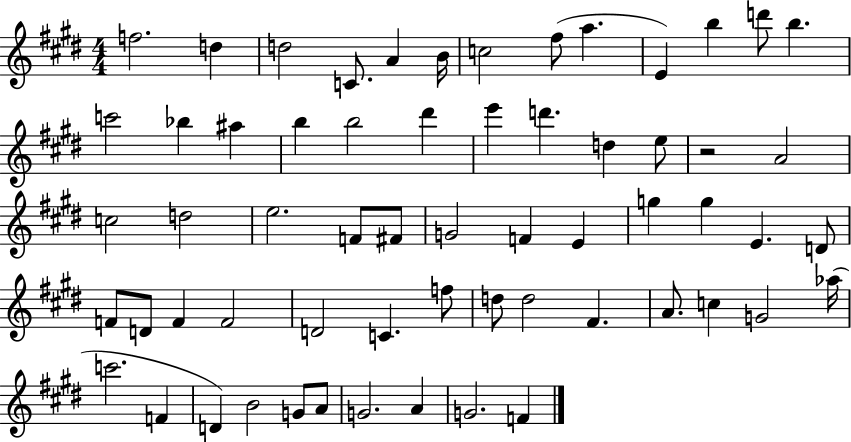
F5/h. D5/q D5/h C4/e. A4/q B4/s C5/h F#5/e A5/q. E4/q B5/q D6/e B5/q. C6/h Bb5/q A#5/q B5/q B5/h D#6/q E6/q D6/q. D5/q E5/e R/h A4/h C5/h D5/h E5/h. F4/e F#4/e G4/h F4/q E4/q G5/q G5/q E4/q. D4/e F4/e D4/e F4/q F4/h D4/h C4/q. F5/e D5/e D5/h F#4/q. A4/e. C5/q G4/h Ab5/s C6/h. F4/q D4/q B4/h G4/e A4/e G4/h. A4/q G4/h. F4/q